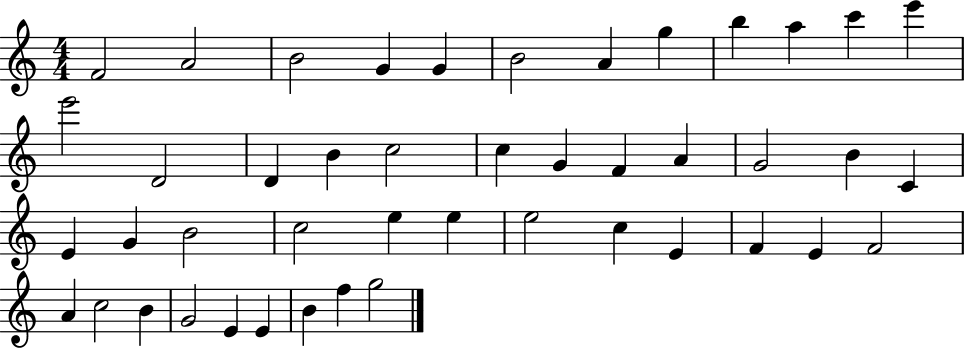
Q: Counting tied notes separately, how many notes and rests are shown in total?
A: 45